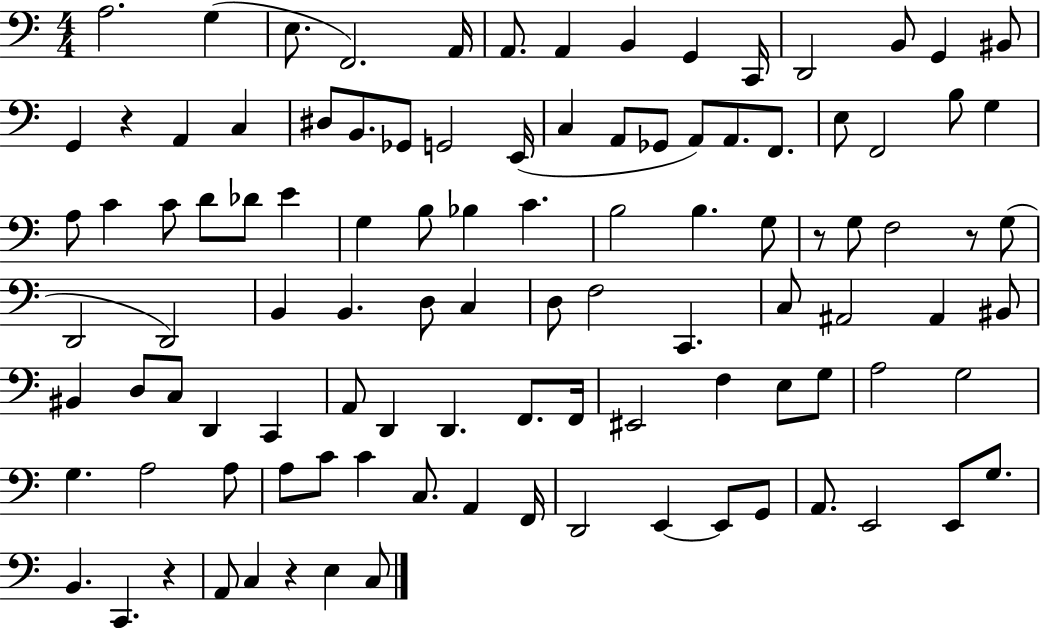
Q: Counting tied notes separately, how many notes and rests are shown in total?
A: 105